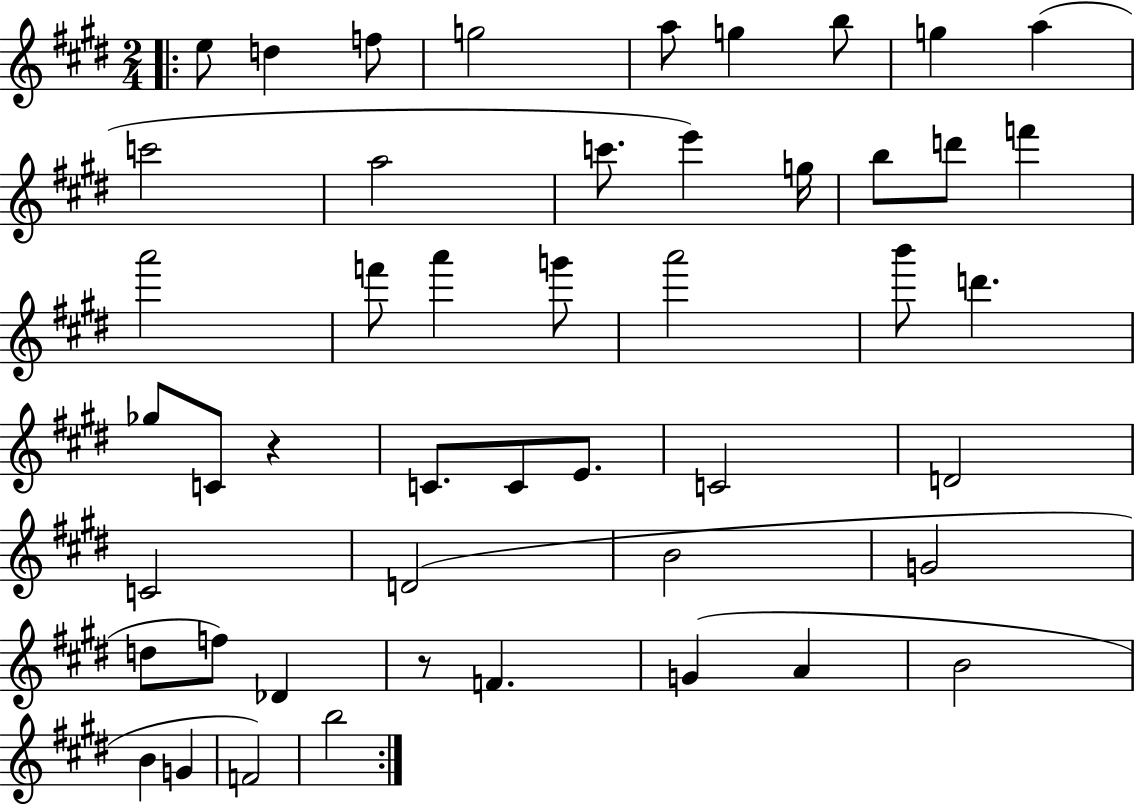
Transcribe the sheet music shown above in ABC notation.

X:1
T:
M:2/4
L:1/8
K:E
|: e =d2 =f | =g4 | a =g2 b | =g2 (a2 |
=c'4 | a4 | =c'3/2 e'2) =g/2 | b =d' =f'2 |
a'4 | =f' a'2 =g' | a'4 | b' =d'3 |
_g =C z2 | =C3/2 =C E3/2 | =C4 | =D4 |
=C4 | (=D4 | B4 | =G4 |
=d =f) _D2 | z =F3 | (=G2 A2 | B4 |
B2 =G2 | =F4) | b4 :|